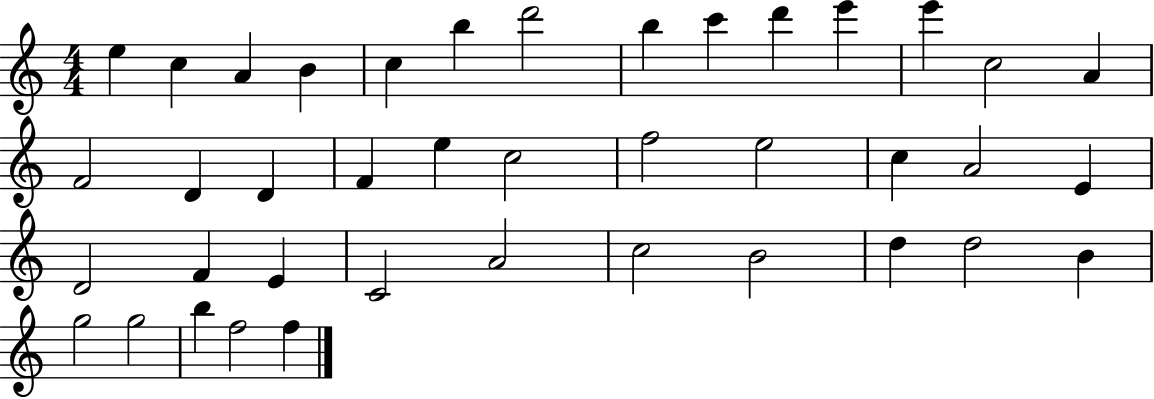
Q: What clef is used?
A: treble